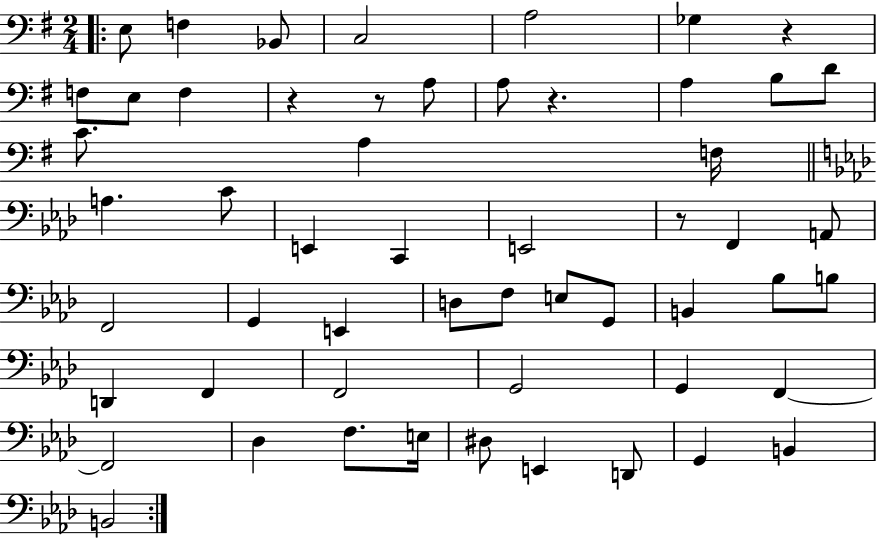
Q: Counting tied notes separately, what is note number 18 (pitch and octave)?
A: A3